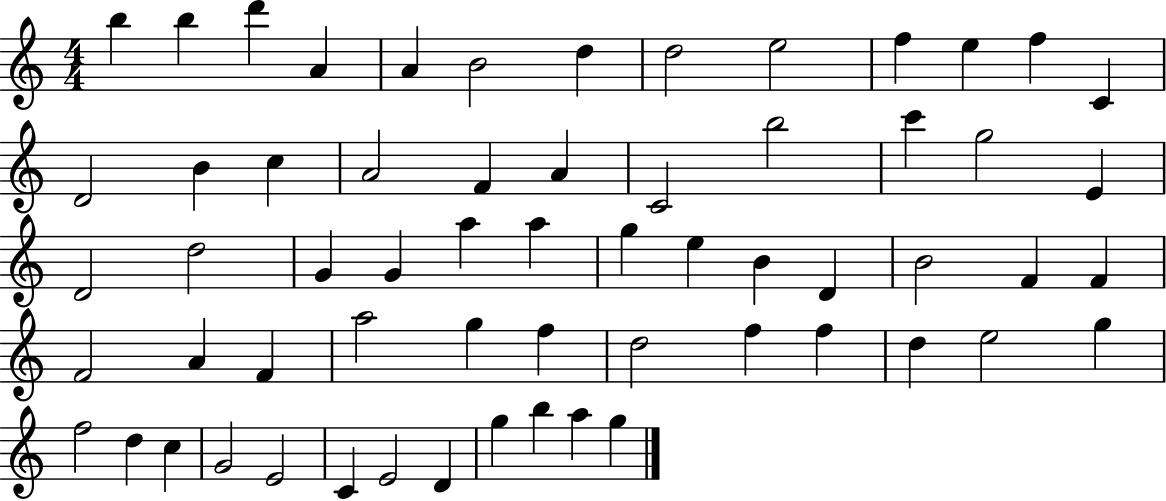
B5/q B5/q D6/q A4/q A4/q B4/h D5/q D5/h E5/h F5/q E5/q F5/q C4/q D4/h B4/q C5/q A4/h F4/q A4/q C4/h B5/h C6/q G5/h E4/q D4/h D5/h G4/q G4/q A5/q A5/q G5/q E5/q B4/q D4/q B4/h F4/q F4/q F4/h A4/q F4/q A5/h G5/q F5/q D5/h F5/q F5/q D5/q E5/h G5/q F5/h D5/q C5/q G4/h E4/h C4/q E4/h D4/q G5/q B5/q A5/q G5/q